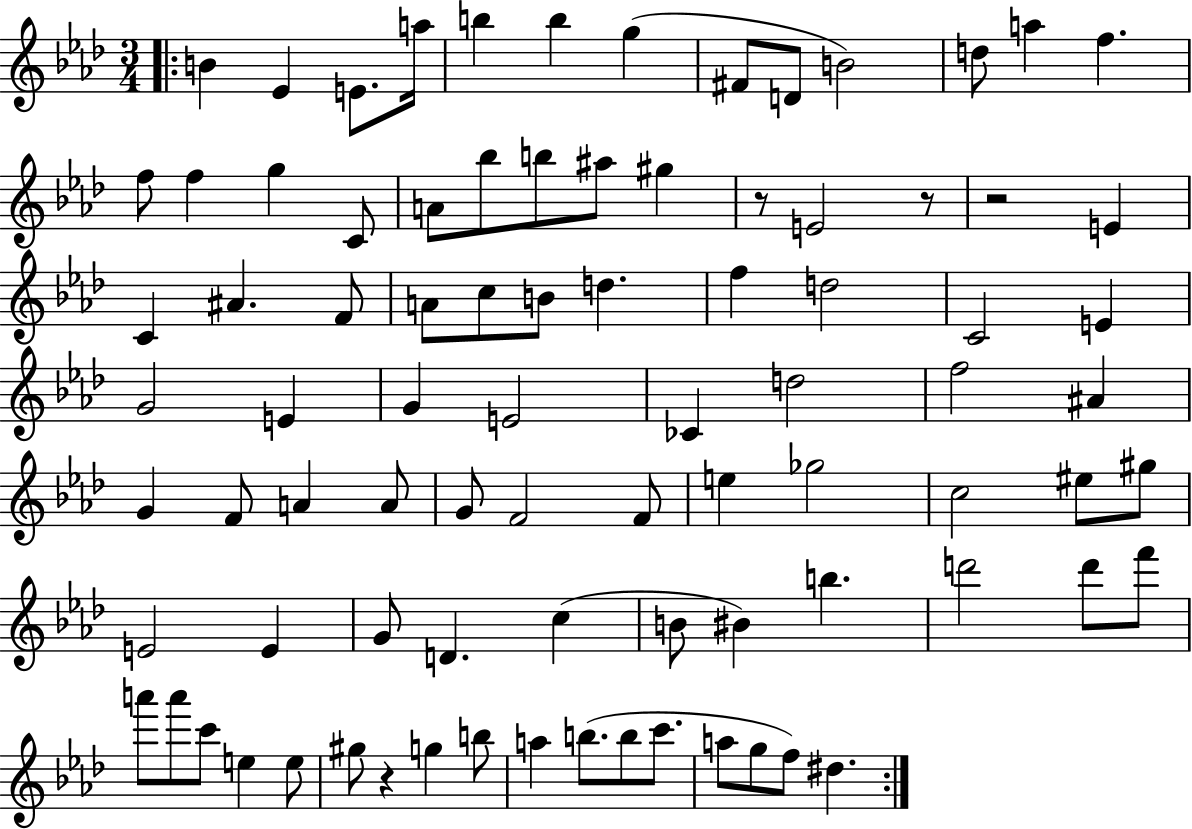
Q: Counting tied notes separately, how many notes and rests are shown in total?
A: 86